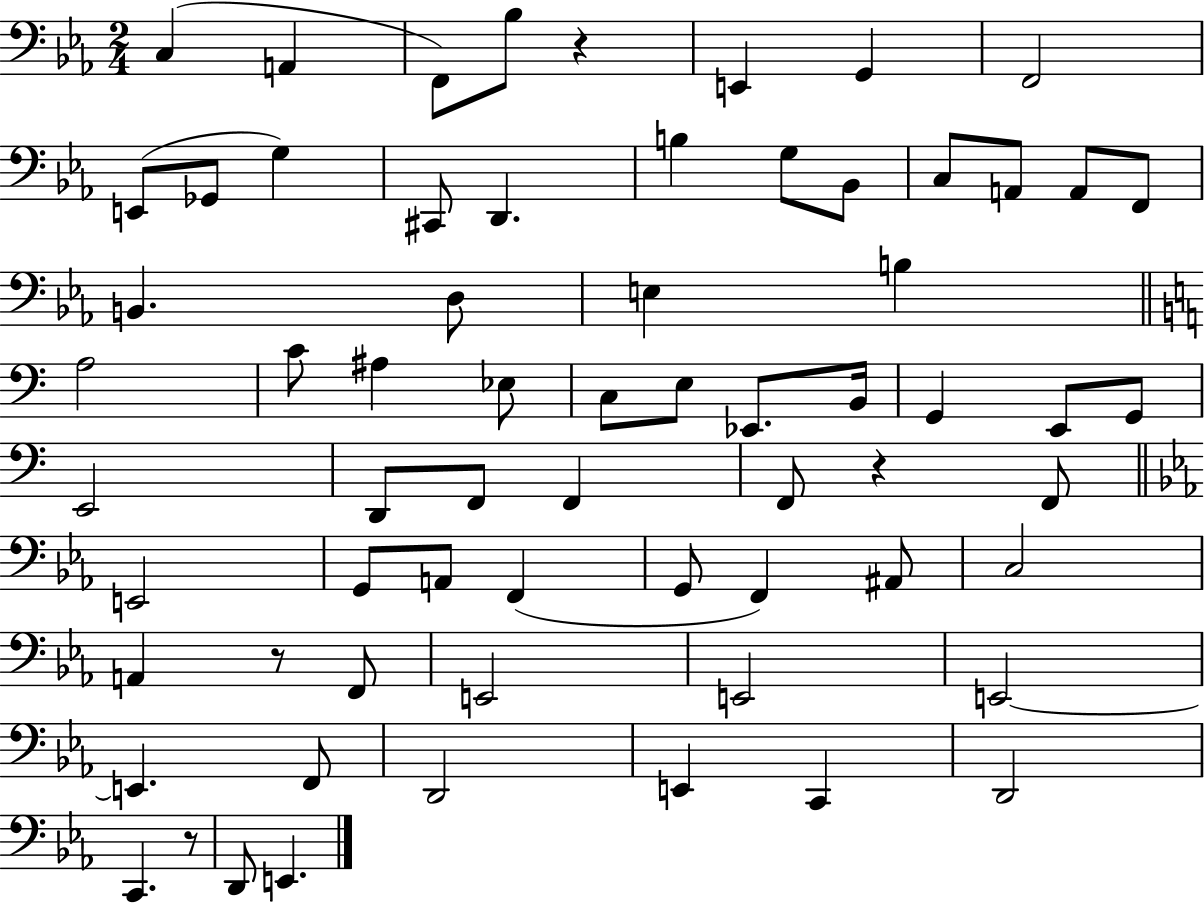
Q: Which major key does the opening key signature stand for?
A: Eb major